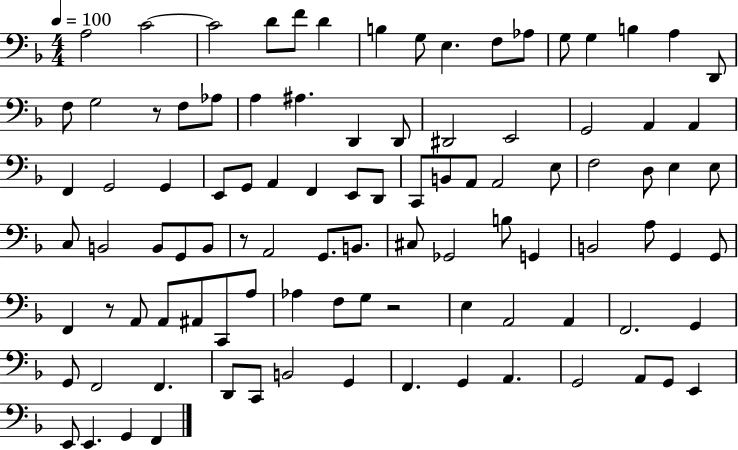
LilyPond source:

{
  \clef bass
  \numericTimeSignature
  \time 4/4
  \key f \major
  \tempo 4 = 100
  a2 c'2~ | c'2 d'8 f'8 d'4 | b4 g8 e4. f8 aes8 | g8 g4 b4 a4 d,8 | \break f8 g2 r8 f8 aes8 | a4 ais4. d,4 d,8 | dis,2 e,2 | g,2 a,4 a,4 | \break f,4 g,2 g,4 | e,8 g,8 a,4 f,4 e,8 d,8 | c,8 b,8 a,8 a,2 e8 | f2 d8 e4 e8 | \break c8 b,2 b,8 g,8 b,8 | r8 a,2 g,8. b,8. | cis8 ges,2 b8 g,4 | b,2 a8 g,4 g,8 | \break f,4 r8 a,8 a,8 ais,8 c,8 a8 | aes4 f8 g8 r2 | e4 a,2 a,4 | f,2. g,4 | \break g,8 f,2 f,4. | d,8 c,8 b,2 g,4 | f,4. g,4 a,4. | g,2 a,8 g,8 e,4 | \break e,8 e,4. g,4 f,4 | \bar "|."
}